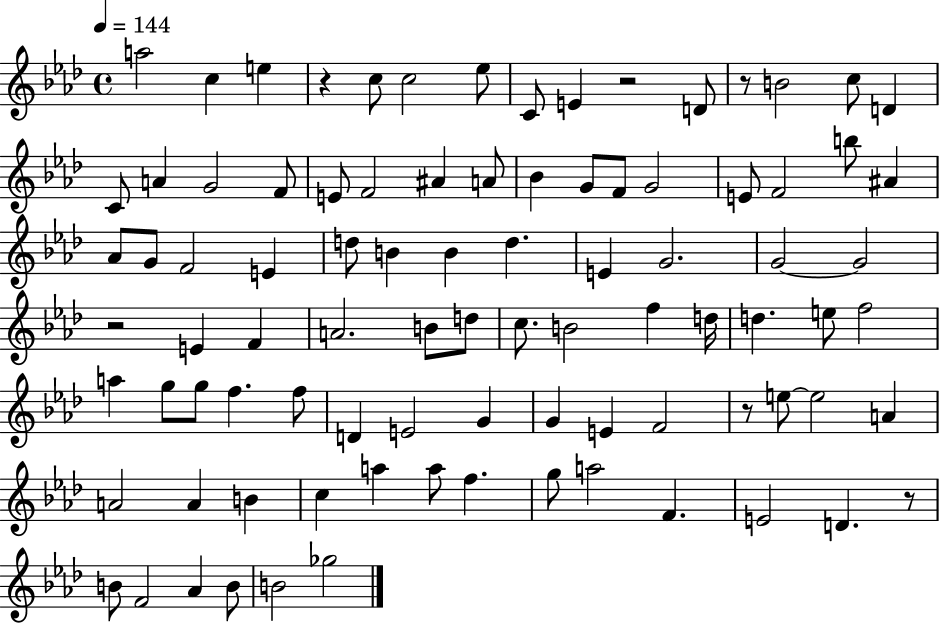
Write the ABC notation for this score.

X:1
T:
M:C
L:1/8
Q:1/4=144
K:Ab
=a4 c2 =e2 | z2 c c4 e | C =E2 z4 =D | z =B4 c =D2 |
C =A2 G4 F | =E F4 ^A2 =A | B2 G F G4 | =E F4 =b ^A2 |
A G F4 =E2 | =d =B2 =B2 =d3 | =E2 G6 | G4- G4 |
z4 =E2 F2 | =A6 =B =d | c3/2 =B4 f2 =d/2 | =d3 =e f4 |
=a2 g g f3 f | =D2 =E4 G2 | G2 =E2 F4 | z =e- =e4 =A2 |
=A4 =A2 =B2 | c2 =a2 =a f3 | g =a4 F3 | =E4 =D3 z |
=B F4 A2 =B | =B4 _g4 |]